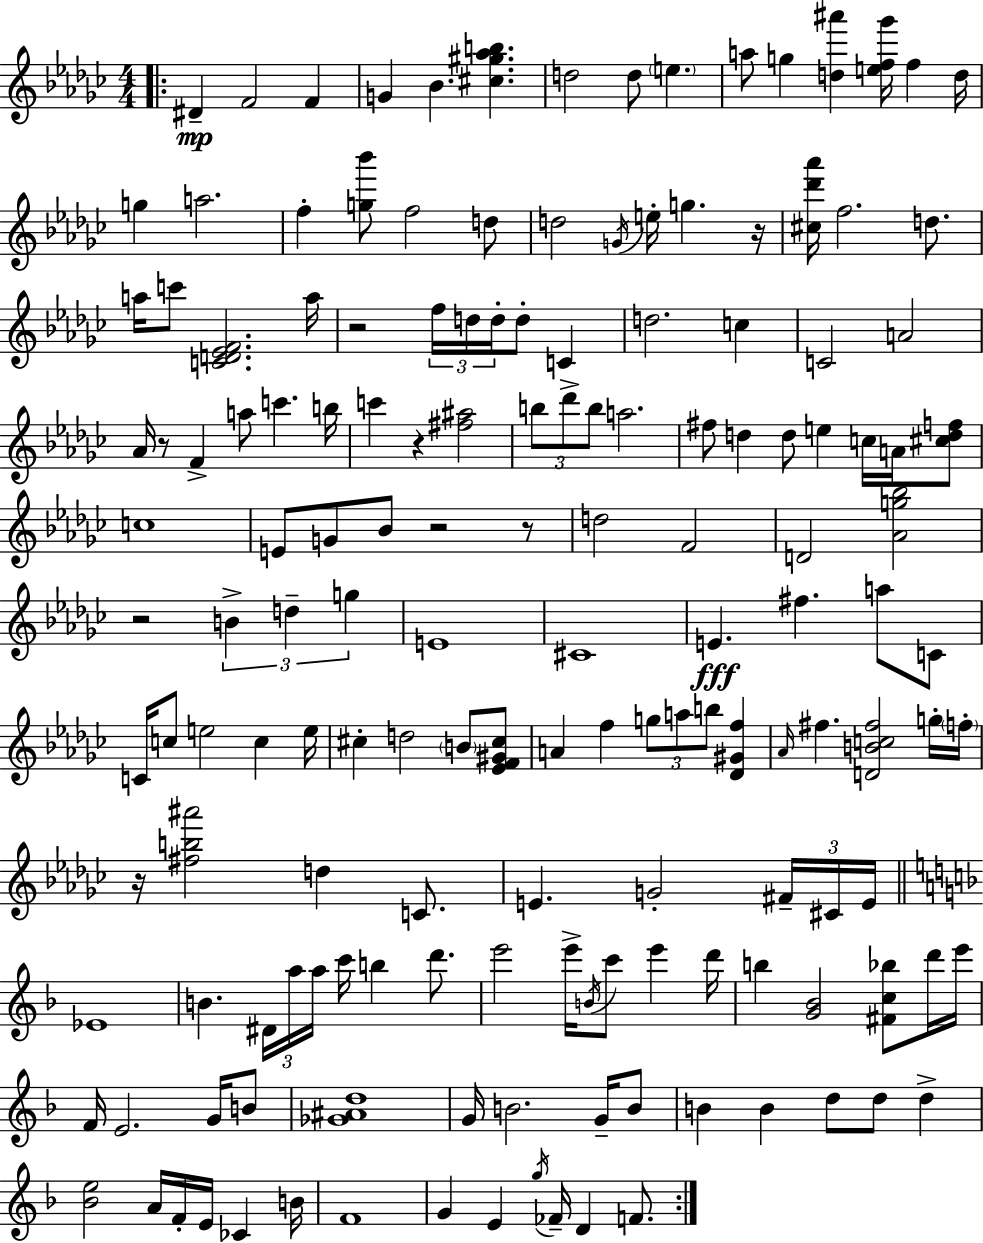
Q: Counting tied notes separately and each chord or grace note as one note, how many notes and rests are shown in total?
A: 158